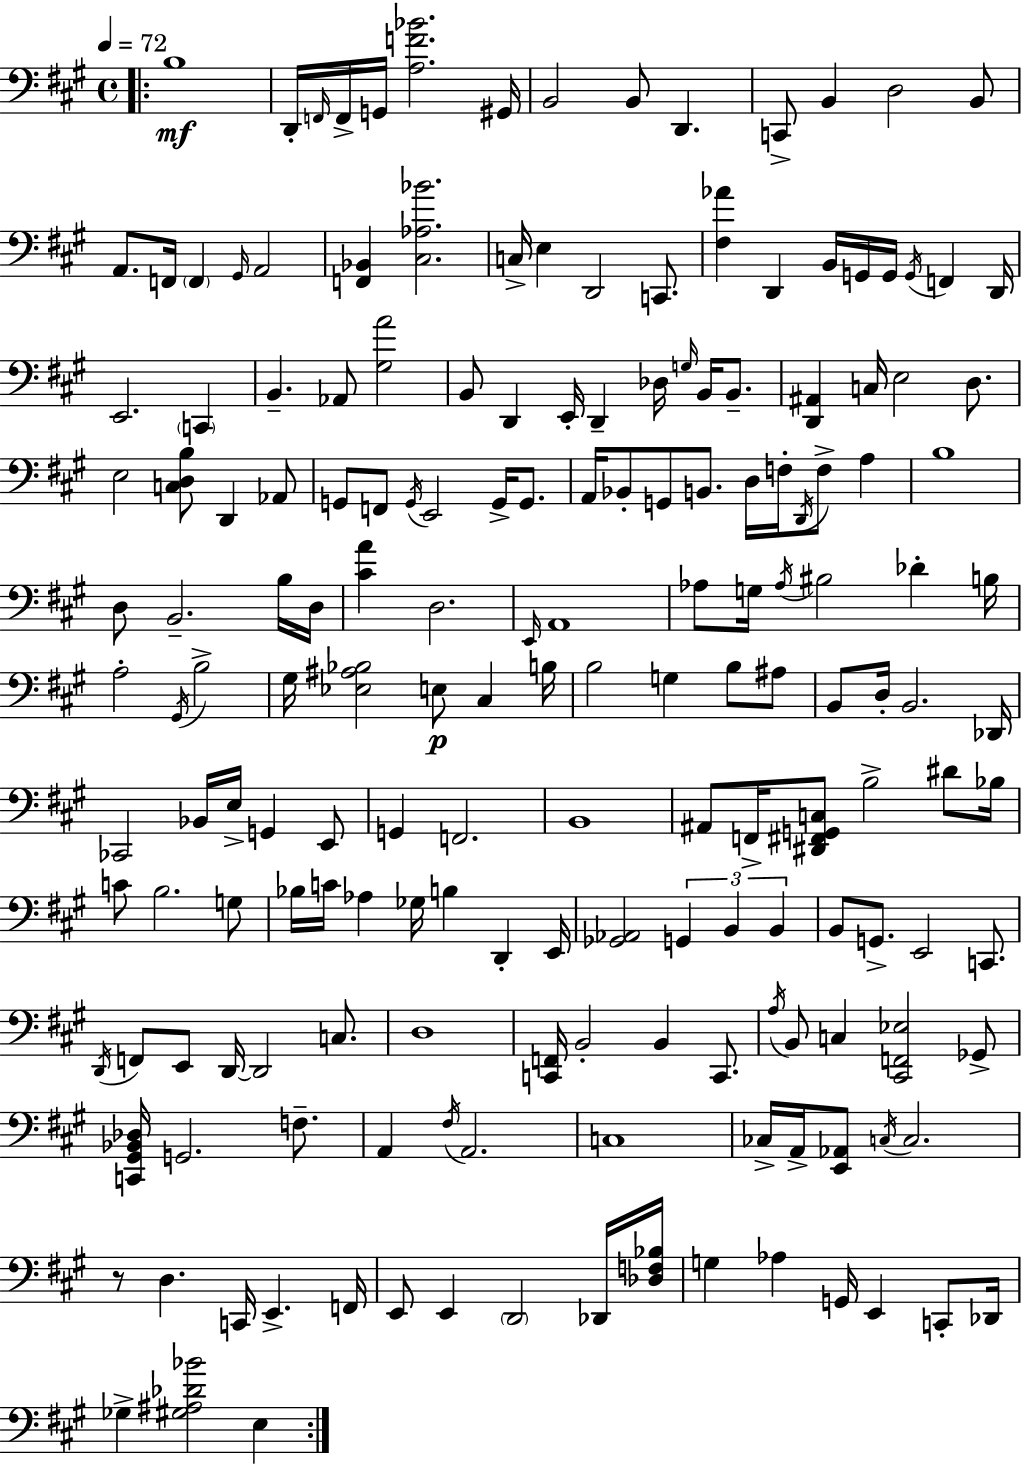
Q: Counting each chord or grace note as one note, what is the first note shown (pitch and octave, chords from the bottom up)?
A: B3